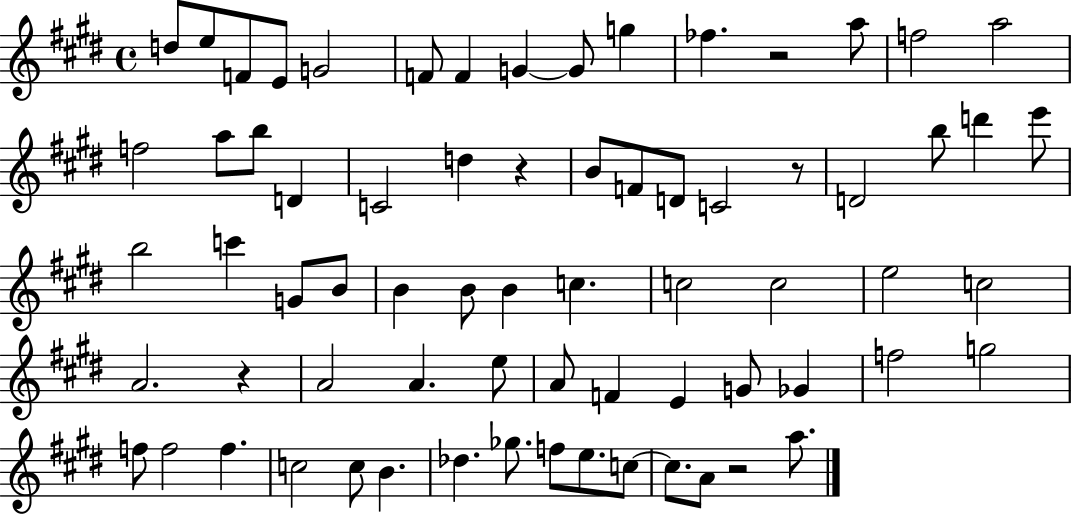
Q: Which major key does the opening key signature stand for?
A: E major